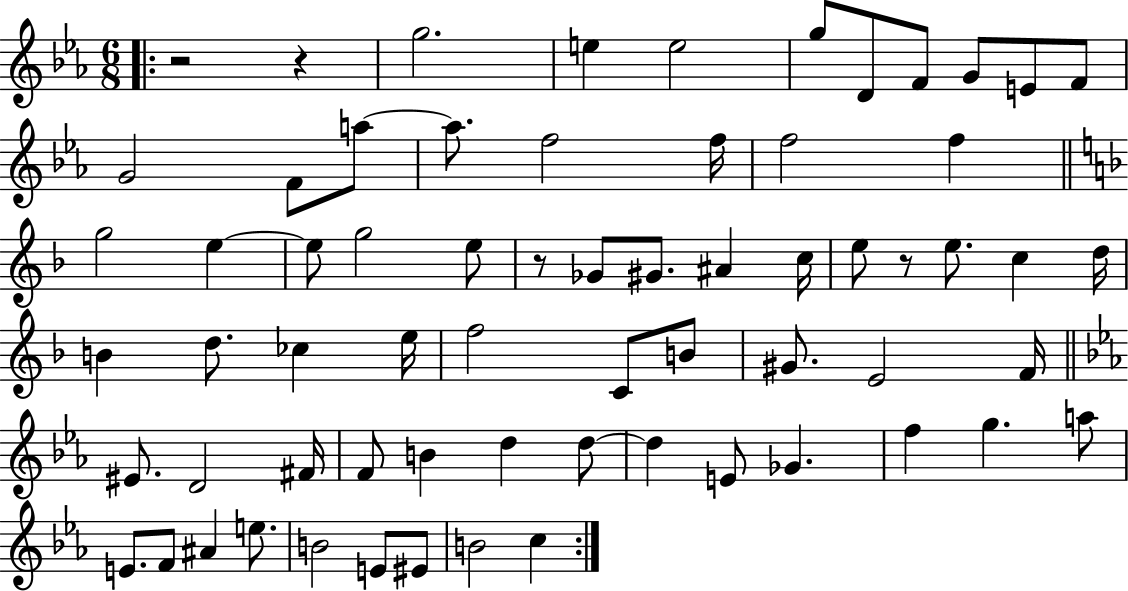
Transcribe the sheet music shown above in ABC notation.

X:1
T:
M:6/8
L:1/8
K:Eb
|: z4 z2 | g6 | =e2 =e4 | g D F G =E F |
G4 F =a- | =a3/2 f4 f/2 | f4 f2 ||
K:F
g4 e2- | e g4 e | z _G ^G3/2 ^A2 c/2 | e z e3/2 c2 d/2 |
=B2 d3/2 _c2 e/2 | f4 C =B | ^G3/2 E4 F/2 ||
K:Eb
^E3/2 D4 ^F/2 | F =B2 d2 d- | d2 =E _G3 | f2 g3 =a |
=E3/2 F ^A2 =e3/2 | =B4 =E ^E | =B4 c2 :|